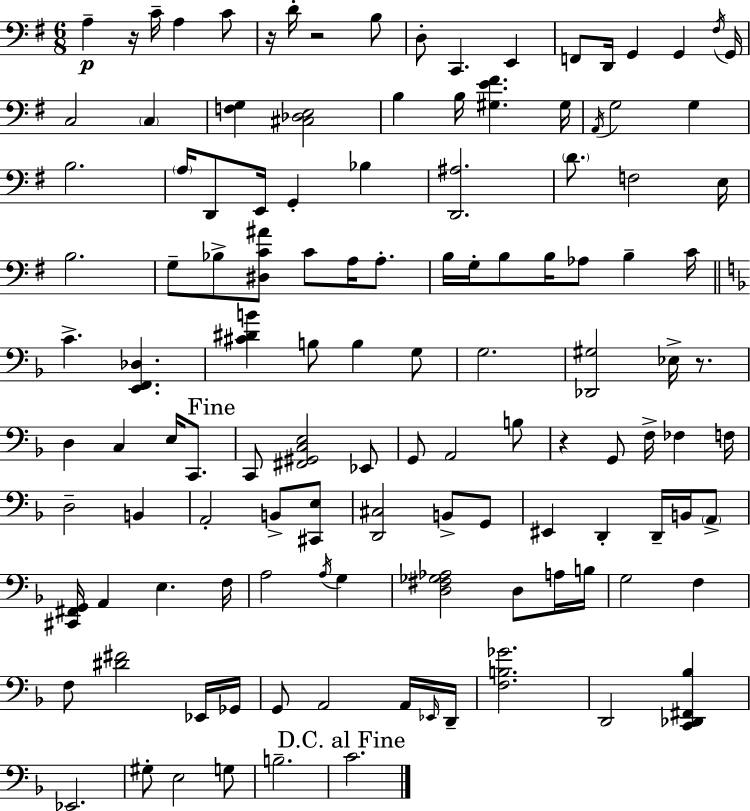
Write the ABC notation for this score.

X:1
T:
M:6/8
L:1/8
K:Em clef=bass
!p!!tenuto!A,2 z/2 !tenuto!C/2 A,2 C | z/2 .D/2 z4 B, | .D, C,,3 E,,2 | =F,, D,,/2 G,,2 G,,2 {/^F,/2} G,,/2 |
C,4 C,2 | [=F,G,]2 [^C,_D,E,]4 | B,2 B,/2 [^G,EF]3 ^G,/2 | {/A,,/2} G,4 G,2 |
B,6 | A,/2 D,, E,,/2 .G,,2 _B,2 | [D,,^A,]6 | D3/2 =F,4 E,/2 |
B,6 | !tenuto!G, !accent!_B, [^D,C^A] C =A,/2 .=A,3/2 | B,/2 .G,/2 B, B,/2 _A, !tenuto!B,2 C/2 ||
K:F clef=bass
!accent!C3 [E,,F,,_D,]3 | [^C^D=B]2 =B, =B,2 G, | G,6 | [_D,,^G,]4 !accent!_E,/2 z3/2 |
D,2 C,2 E,/2 C,,3/2 "^Fine"| C,, [^F,,^G,,C,E,]4 _E,, | G,, A,,4 =B, | z2 G,, !accent!F,/2 _F,2 =F,/2 |
!tenuto!D,4 =B,,2 | .A,,4 !accent!=B,, [^C,,E,] | [D,,^C,]4 !accent!=B,, G,, | ^E,,2 .D,,2 !tenuto!D,,/2 =B,,/2 !accent!A,, |
[^C,,^F,,G,,]/2 A,,2 E,3 =F,/2 | A,4 {/A,/2} G,2 | [D,^F,_G,_A,]4 D, =A,/2 =B,/2 | G,4 F,2 |
F, [^D^F]4 _E,,/2 _G,,/2 | G,, A,,4 A,,/2 {_E,,/2} !tenuto!D,,/2 | [F,=B,_G]6 | D,,4 [C,,_D,,^F,,B,]2 |
_E,,6 | .^G, E,4 =G, | !tenuto!=B,6 | C6 "^D.C. al Fine"|]